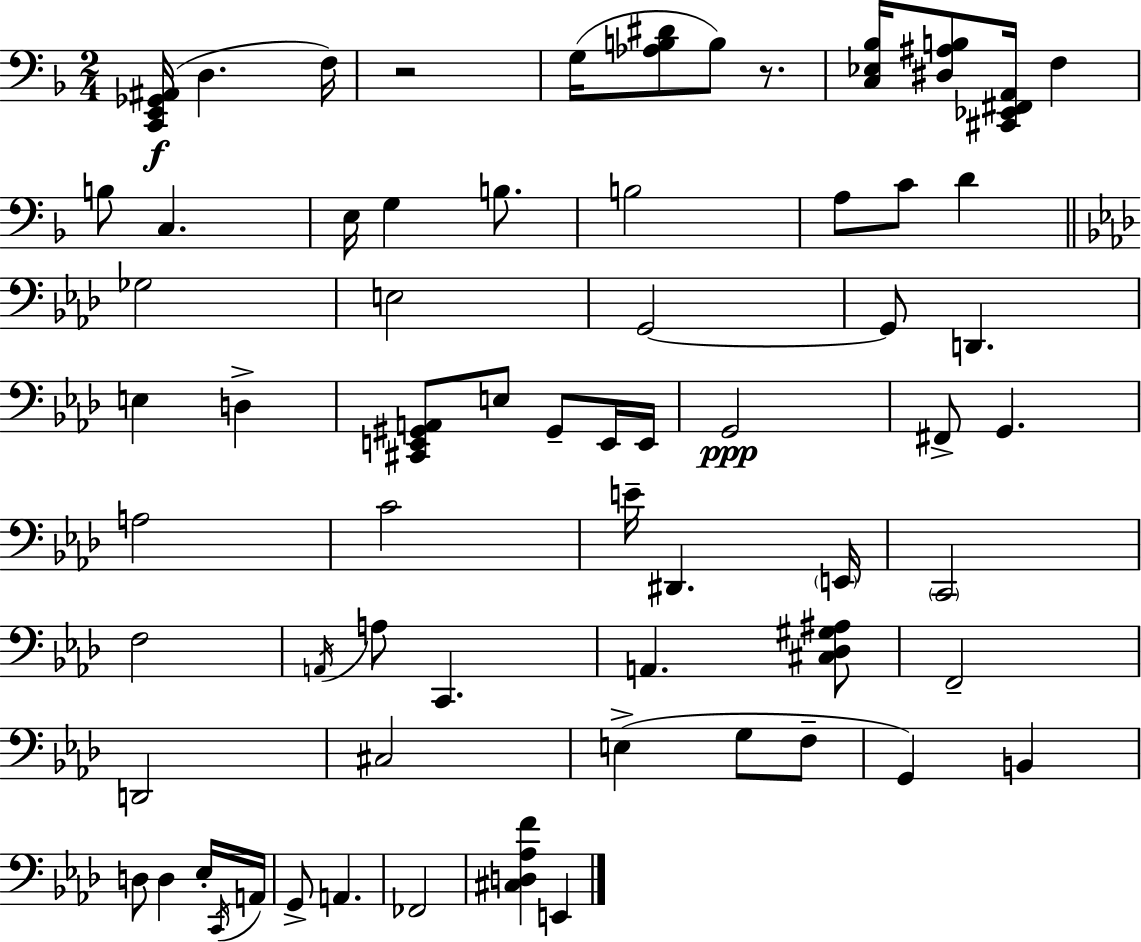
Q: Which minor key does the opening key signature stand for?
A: D minor